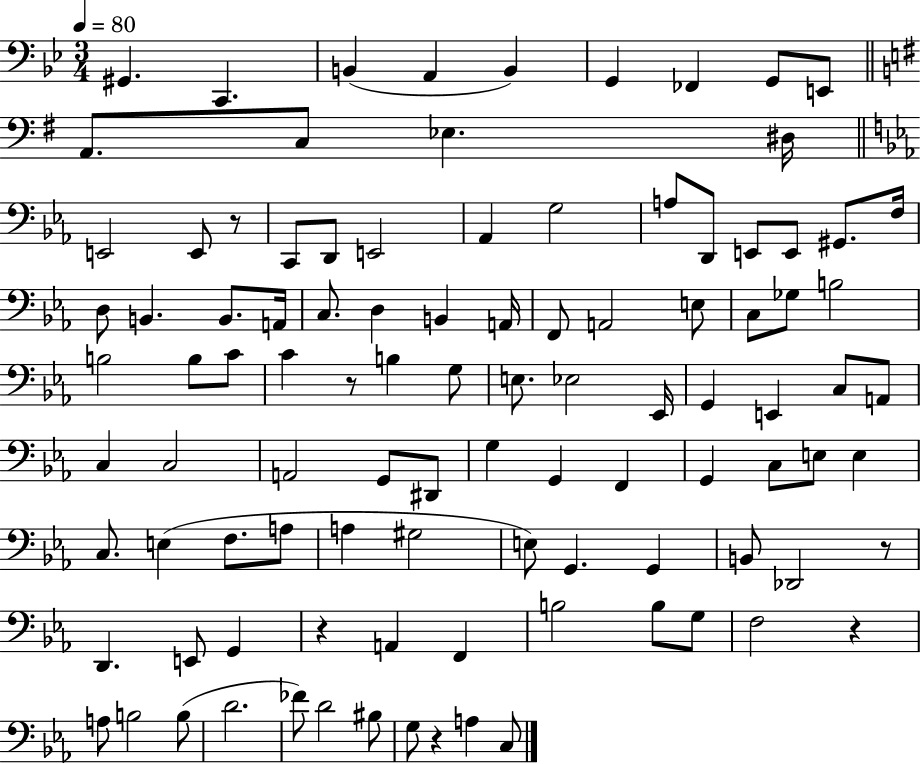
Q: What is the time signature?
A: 3/4